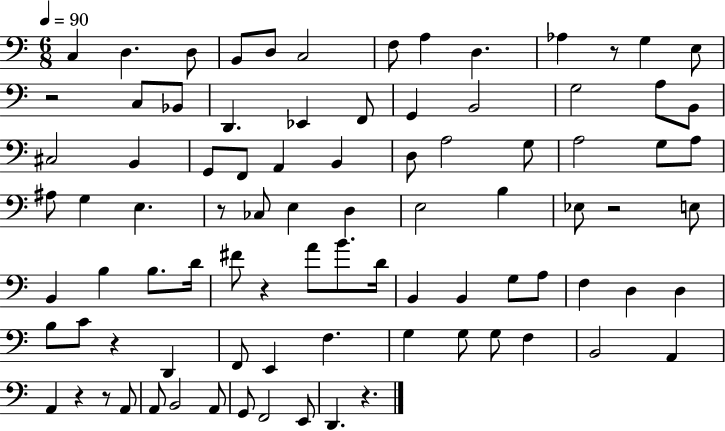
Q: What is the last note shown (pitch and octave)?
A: D2